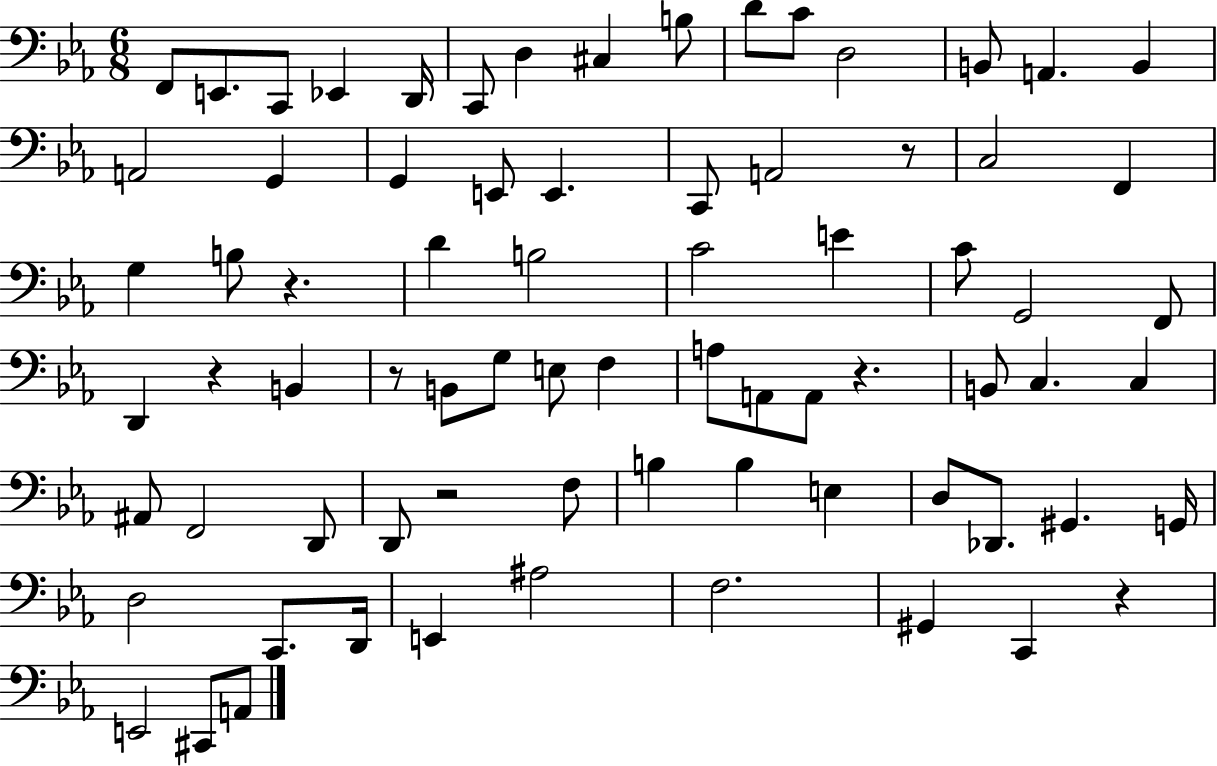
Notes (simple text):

F2/e E2/e. C2/e Eb2/q D2/s C2/e D3/q C#3/q B3/e D4/e C4/e D3/h B2/e A2/q. B2/q A2/h G2/q G2/q E2/e E2/q. C2/e A2/h R/e C3/h F2/q G3/q B3/e R/q. D4/q B3/h C4/h E4/q C4/e G2/h F2/e D2/q R/q B2/q R/e B2/e G3/e E3/e F3/q A3/e A2/e A2/e R/q. B2/e C3/q. C3/q A#2/e F2/h D2/e D2/e R/h F3/e B3/q B3/q E3/q D3/e Db2/e. G#2/q. G2/s D3/h C2/e. D2/s E2/q A#3/h F3/h. G#2/q C2/q R/q E2/h C#2/e A2/e